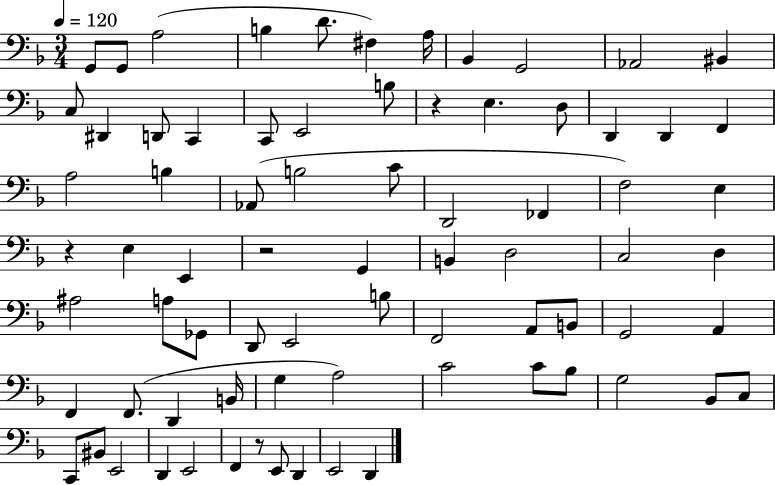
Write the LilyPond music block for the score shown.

{
  \clef bass
  \numericTimeSignature
  \time 3/4
  \key f \major
  \tempo 4 = 120
  g,8 g,8 a2( | b4 d'8. fis4) a16 | bes,4 g,2 | aes,2 bis,4 | \break c8 dis,4 d,8 c,4 | c,8 e,2 b8 | r4 e4. d8 | d,4 d,4 f,4 | \break a2 b4 | aes,8( b2 c'8 | d,2 fes,4 | f2) e4 | \break r4 e4 e,4 | r2 g,4 | b,4 d2 | c2 d4 | \break ais2 a8 ges,8 | d,8 e,2 b8 | f,2 a,8 b,8 | g,2 a,4 | \break f,4 f,8.( d,4 b,16 | g4 a2) | c'2 c'8 bes8 | g2 bes,8 c8 | \break c,8 bis,8 e,2 | d,4 e,2 | f,4 r8 e,8 d,4 | e,2 d,4 | \break \bar "|."
}